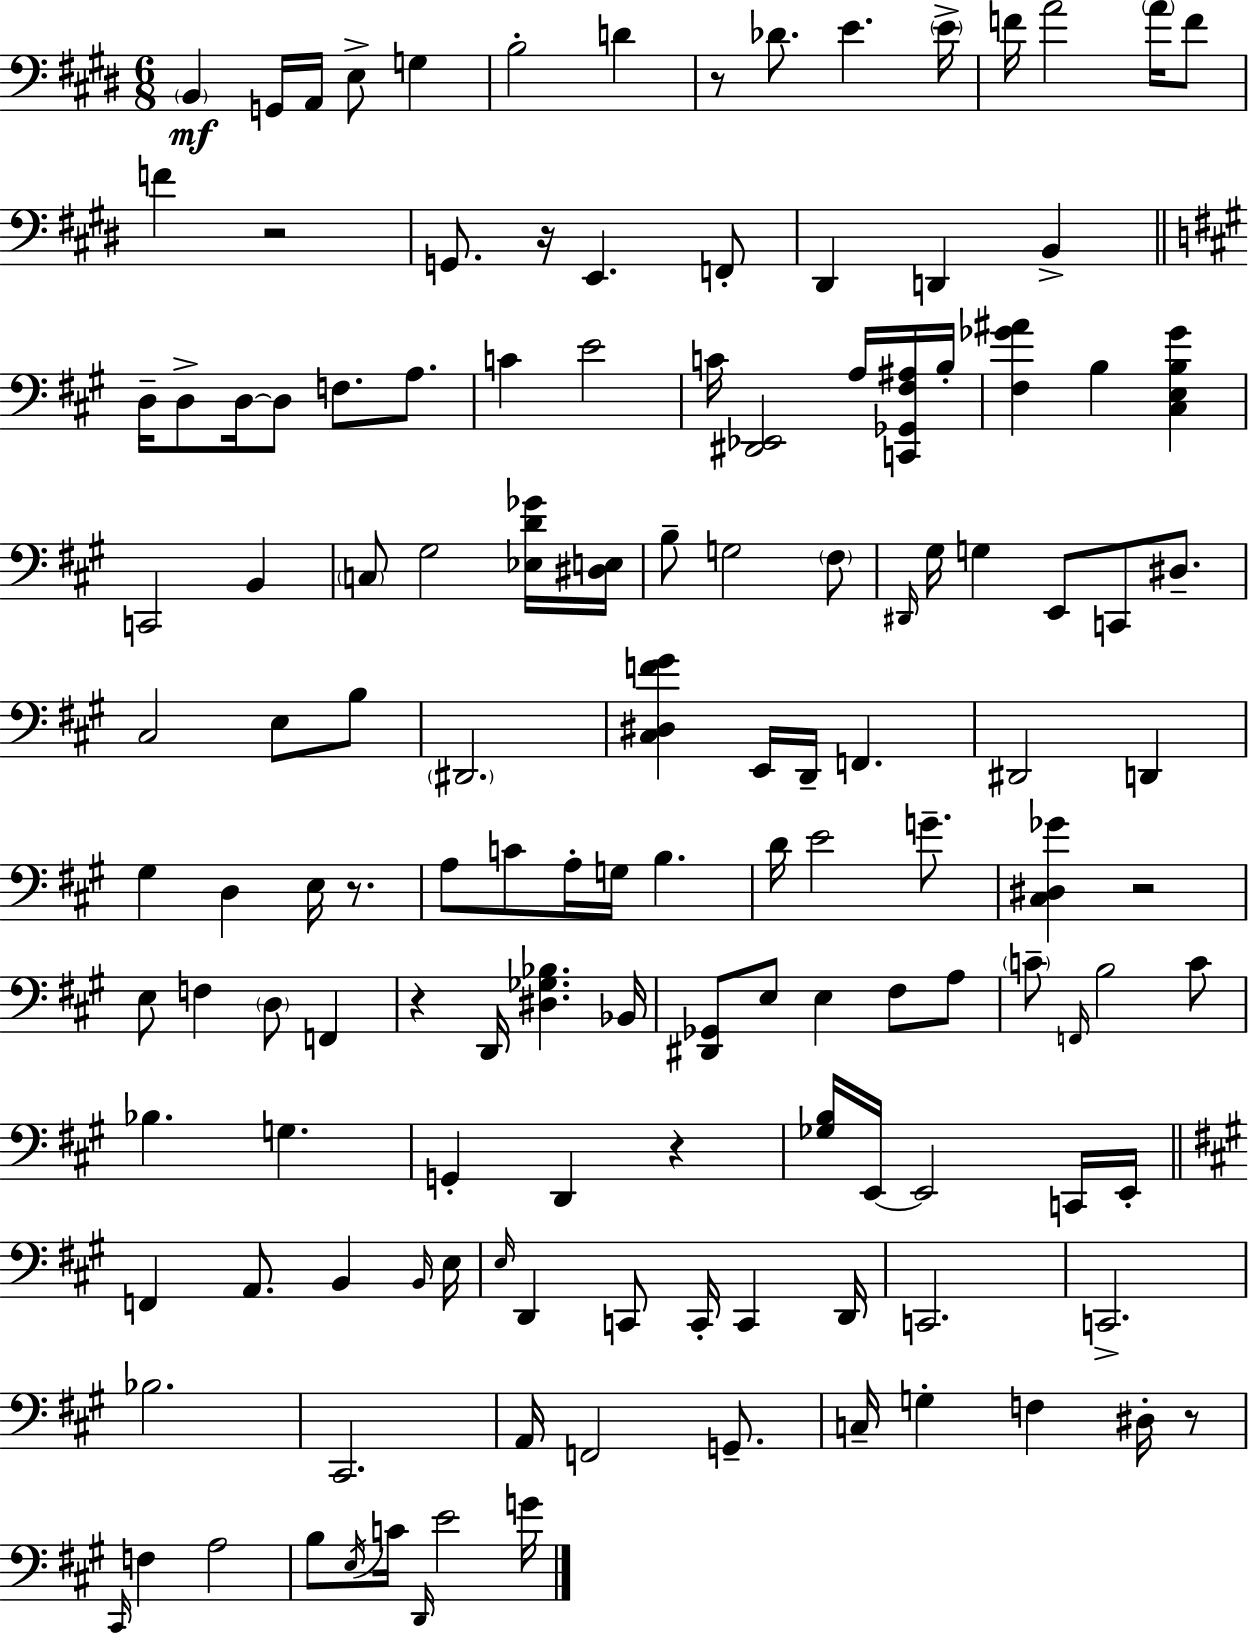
{
  \clef bass
  \numericTimeSignature
  \time 6/8
  \key e \major
  \parenthesize b,4\mf g,16 a,16 e8-> g4 | b2-. d'4 | r8 des'8. e'4. \parenthesize e'16-> | f'16 a'2 \parenthesize a'16 f'8 | \break f'4 r2 | g,8. r16 e,4. f,8-. | dis,4 d,4 b,4-> | \bar "||" \break \key a \major d16-- d8-> d16~ d8 f8. a8. | c'4 e'2 | c'16 <dis, ees,>2 a16 <c, ges, fis ais>16 b16-. | <fis ges' ais'>4 b4 <cis e b ges'>4 | \break c,2 b,4 | \parenthesize c8 gis2 <ees d' ges'>16 <dis e>16 | b8-- g2 \parenthesize fis8 | \grace { dis,16 } gis16 g4 e,8 c,8 dis8.-- | \break cis2 e8 b8 | \parenthesize dis,2. | <cis dis f' gis'>4 e,16 d,16-- f,4. | dis,2 d,4 | \break gis4 d4 e16 r8. | a8 c'8 a16-. g16 b4. | d'16 e'2 g'8.-- | <cis dis ges'>4 r2 | \break e8 f4 \parenthesize d8 f,4 | r4 d,16 <dis ges bes>4. bes,16 | <dis, ges,>8 e8 e4 fis8 a8 | \parenthesize c'8-- \grace { f,16 } b2 c'8 | \break bes4. g4. | g,4-. d,4 r4 | <ges b>16 e,16~ e,2 c,16 e,16-. | \bar "||" \break \key a \major f,4 a,8. b,4 \grace { b,16 } e16 | \grace { e16 } d,4 c,8 c,16-. c,4 d,16 | c,2. | c,2.-> | \break bes2. | cis,2. | a,16 f,2 g,8.-- | c16-- g4-. f4 dis16-. r8 | \break \grace { cis,16 } f4 a2 | b8 \acciaccatura { e16 } c'16 \grace { d,16 } e'2 g'16 | \bar "|."
}